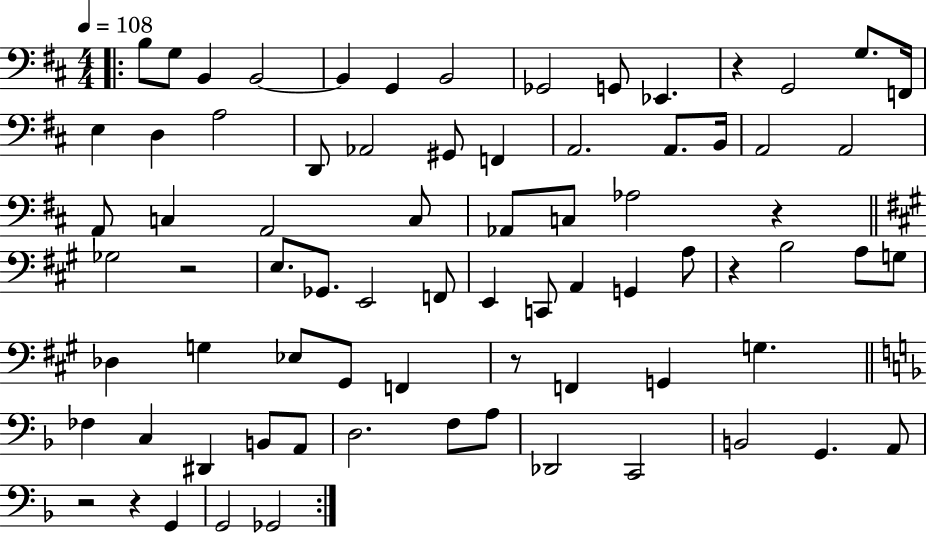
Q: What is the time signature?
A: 4/4